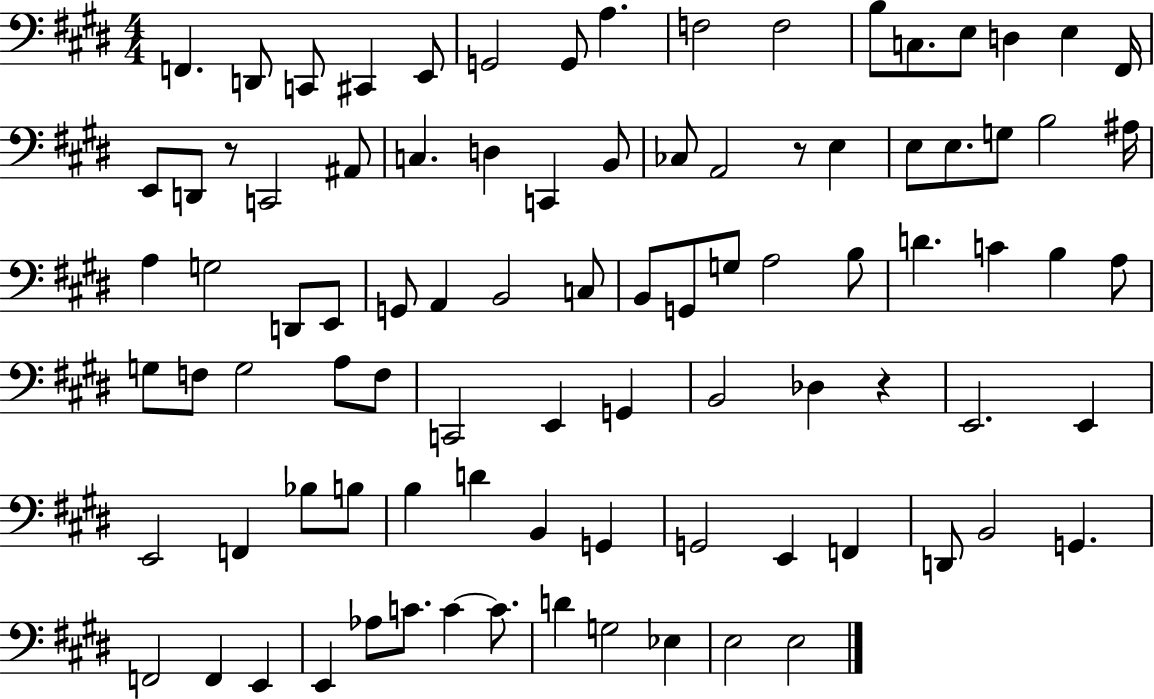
X:1
T:
M:4/4
L:1/8
K:E clef=bass
=F,,3 =D,, =C,, ^C,,2 E,, | =G,,4 =G,, A,3 | =F,4 =F,4 | B, =C,3/2 E, =D,2 E,2 F,,/2 |
E,, =D,, z =C,,4 ^A,, | =C,3 =D,2 =C,,2 B,, | _C, A,,4 z E,2 | E, E,3/2 =G, B,4 ^A,/2 |
A,2 =G,4 =D,, E,, | =G,, A,,2 B,,4 =C, | B,, =G,, =G, A,4 B, | =D3 =C2 B,2 A, |
=G, =F, =G,4 A, =F, | =C,,4 E,,2 =G,,2 | B,,4 _D,2 z2 | E,,6 E,,2 |
E,,4 =F,,2 _B, =B, | B,2 =D2 B,,2 =G,,2 | =G,,4 E,,2 =F,,2 | =D,, B,,4 =G,,3 |
=F,,4 =F,,2 E,,2 | E,,2 _A, =C3/2 =C2- =C3/2 | =D2 =G,4 _E,2 | E,4 E,4 |]